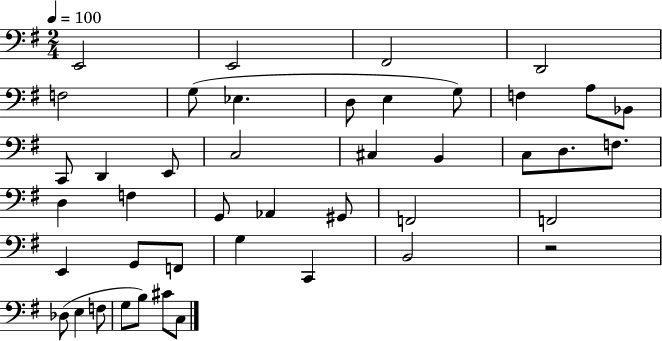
E2/h E2/h F#2/h D2/h F3/h G3/e Eb3/q. D3/e E3/q G3/e F3/q A3/e Bb2/e C2/e D2/q E2/e C3/h C#3/q B2/q C3/e D3/e. F3/e. D3/q F3/q G2/e Ab2/q G#2/e F2/h F2/h E2/q G2/e F2/e G3/q C2/q B2/h R/h Db3/e E3/q F3/e G3/e B3/e C#4/e C3/e